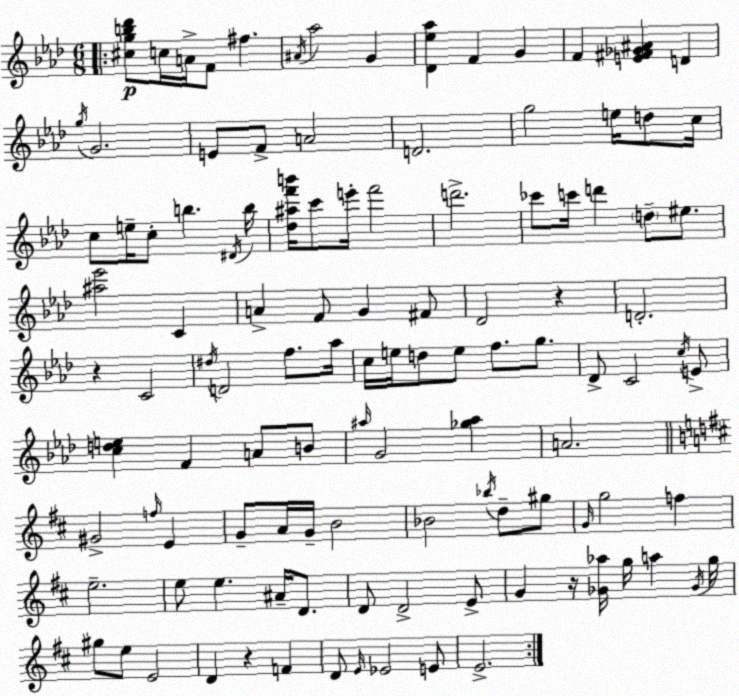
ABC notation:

X:1
T:
M:6/8
L:1/8
K:Fm
|: !p![^cg=bd'] =c/2 !accent!=A/2 F ^f3 | {/^A/2} _a4 G2 | [Dea]2 F2 G2 | F2 [=E^F_G^A]2 =D2 |
{/g/2} G6 | =E !accent!F =A4 | =D6 | g4 =e/2 =d c/2 |
c !tenuto!=e/2 .c =b3 {/^D/2} =b/2 | [d^af'=b']/2 c' .=e'/2 f'4 | !accent!=d'6 | _c' =c'/2 =d'2 !tenuto!=d ^e3/2 |
[^ae']4 C2 | !accent!=A2 F G2 ^F | D4 z2 | .=D6 |
z2 C4 | {/^d/2} =D4 f3/2 a/2 | c/2 =e/2 =d =e f3/2 g3/2 | !accent!D C4 {/c/2} !accent!=E |
[c=d=e]2 F2 =A =B | {^a/2} G4 [_g^a]2 | =A6 ||
K:D
!accent!^G4 {=f/2} E2 | !tenuto!G A/2 !tenuto!G/2 B4 | _B4 {/_b/2} !tenuto!d ^g | {G/2} g4 =f2 |
!tenuto!e6 | e e3 !tenuto!^A/2 D3/2 | D !accent!D4 !accent!E | G2 z/2 [_G_a]/2 =g/2 =a2 {/_G/2} =g/2 |
^g e E4 | D2 z2 =F2 | D {E/2} _E4 =E | !accent!E6 :|